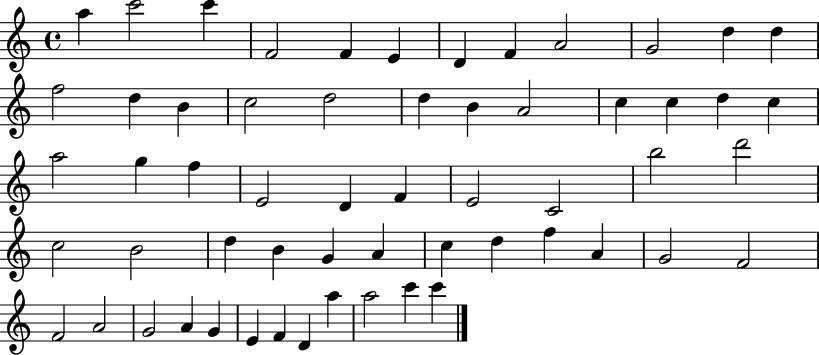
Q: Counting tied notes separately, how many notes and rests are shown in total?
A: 58